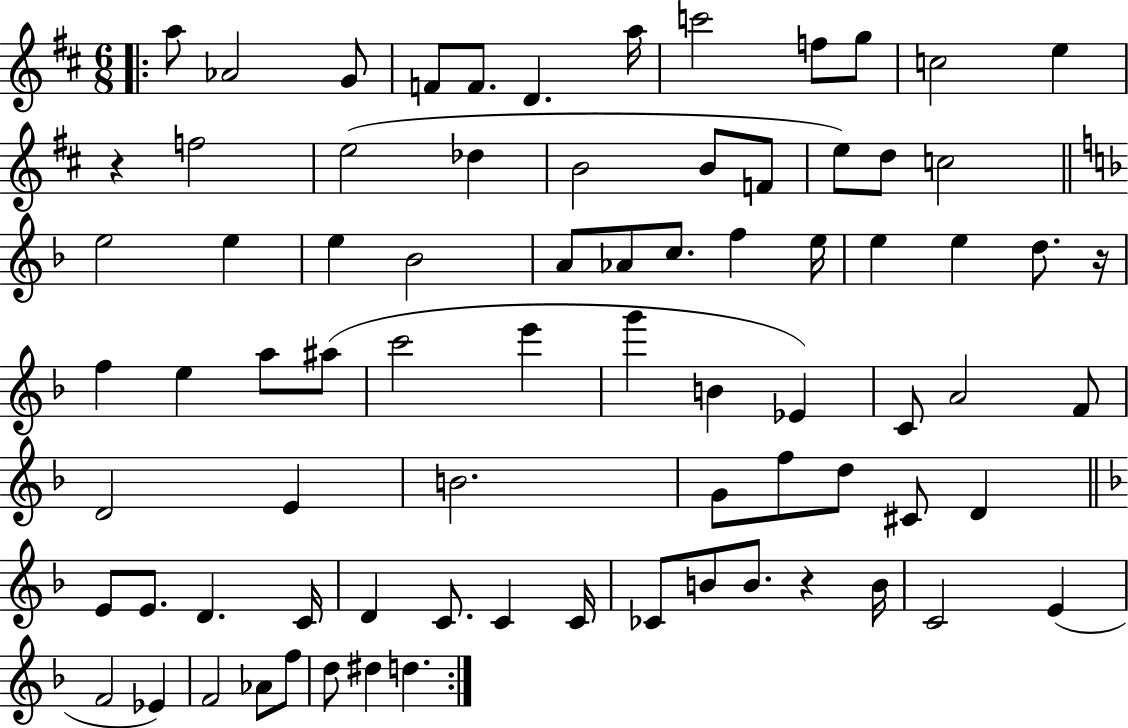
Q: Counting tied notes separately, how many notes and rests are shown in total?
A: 78